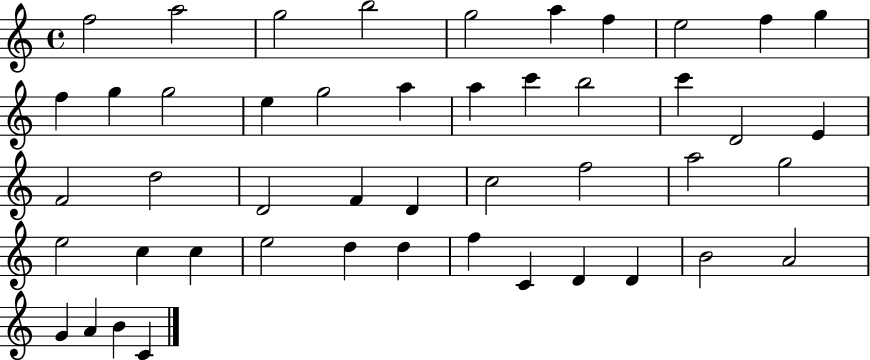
X:1
T:
M:C
L:1/8
K:C
f4 a4 | g4 b4 | g4 a2 f2 | e4 f2 g2 |
f2 g2 g4 | e2 g4 a2 | a2 c'2 b4 | c'2 D4 E2 |
F4 d4 | D4 F2 D2 | c4 f4 | a4 g4 |
e4 c2 c2 | e4 d2 d2 | f2 C2 D2 D2 | B4 A4 |
G2 A2 B2 C2 |]